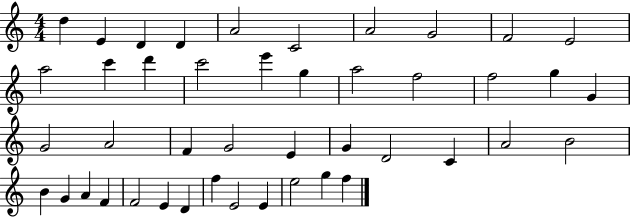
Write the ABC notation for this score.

X:1
T:
M:4/4
L:1/8
K:C
d2 E2 D2 D2 | A4 C4 | A4 G4 | F4 E4 |
a4 c'2 d'2 | c'4 e'2 g2 | a4 f4 | f4 g2 G2 |
G4 A4 | F2 G4 E2 | G2 D4 C2 | A4 B4 |
B2 G2 A2 F2 | F4 E2 D2 | f2 E4 E2 | e4 g2 f2 |]